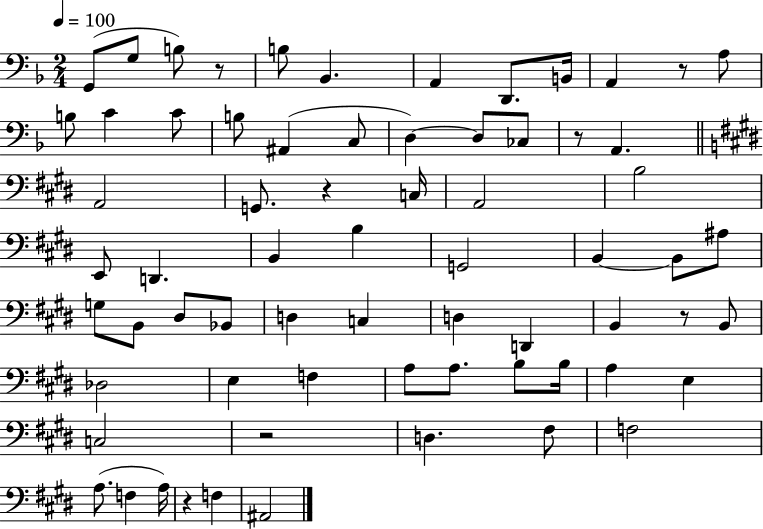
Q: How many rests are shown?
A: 7